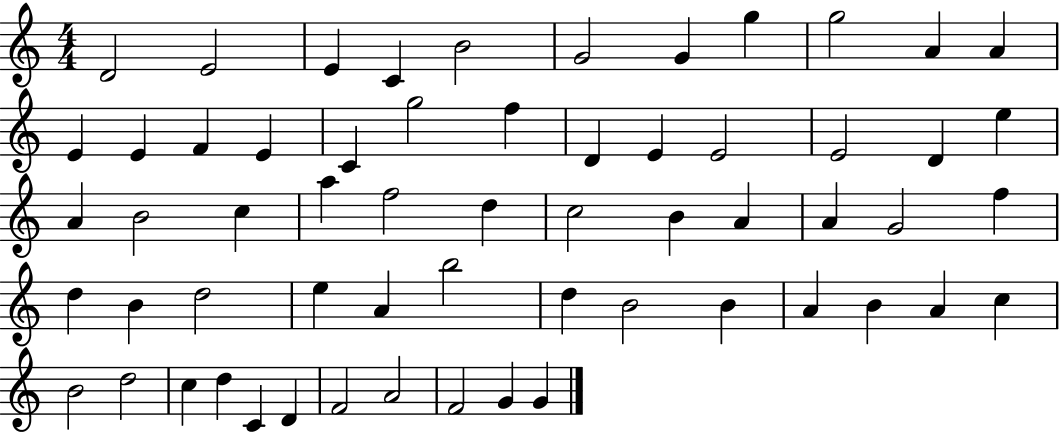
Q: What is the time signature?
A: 4/4